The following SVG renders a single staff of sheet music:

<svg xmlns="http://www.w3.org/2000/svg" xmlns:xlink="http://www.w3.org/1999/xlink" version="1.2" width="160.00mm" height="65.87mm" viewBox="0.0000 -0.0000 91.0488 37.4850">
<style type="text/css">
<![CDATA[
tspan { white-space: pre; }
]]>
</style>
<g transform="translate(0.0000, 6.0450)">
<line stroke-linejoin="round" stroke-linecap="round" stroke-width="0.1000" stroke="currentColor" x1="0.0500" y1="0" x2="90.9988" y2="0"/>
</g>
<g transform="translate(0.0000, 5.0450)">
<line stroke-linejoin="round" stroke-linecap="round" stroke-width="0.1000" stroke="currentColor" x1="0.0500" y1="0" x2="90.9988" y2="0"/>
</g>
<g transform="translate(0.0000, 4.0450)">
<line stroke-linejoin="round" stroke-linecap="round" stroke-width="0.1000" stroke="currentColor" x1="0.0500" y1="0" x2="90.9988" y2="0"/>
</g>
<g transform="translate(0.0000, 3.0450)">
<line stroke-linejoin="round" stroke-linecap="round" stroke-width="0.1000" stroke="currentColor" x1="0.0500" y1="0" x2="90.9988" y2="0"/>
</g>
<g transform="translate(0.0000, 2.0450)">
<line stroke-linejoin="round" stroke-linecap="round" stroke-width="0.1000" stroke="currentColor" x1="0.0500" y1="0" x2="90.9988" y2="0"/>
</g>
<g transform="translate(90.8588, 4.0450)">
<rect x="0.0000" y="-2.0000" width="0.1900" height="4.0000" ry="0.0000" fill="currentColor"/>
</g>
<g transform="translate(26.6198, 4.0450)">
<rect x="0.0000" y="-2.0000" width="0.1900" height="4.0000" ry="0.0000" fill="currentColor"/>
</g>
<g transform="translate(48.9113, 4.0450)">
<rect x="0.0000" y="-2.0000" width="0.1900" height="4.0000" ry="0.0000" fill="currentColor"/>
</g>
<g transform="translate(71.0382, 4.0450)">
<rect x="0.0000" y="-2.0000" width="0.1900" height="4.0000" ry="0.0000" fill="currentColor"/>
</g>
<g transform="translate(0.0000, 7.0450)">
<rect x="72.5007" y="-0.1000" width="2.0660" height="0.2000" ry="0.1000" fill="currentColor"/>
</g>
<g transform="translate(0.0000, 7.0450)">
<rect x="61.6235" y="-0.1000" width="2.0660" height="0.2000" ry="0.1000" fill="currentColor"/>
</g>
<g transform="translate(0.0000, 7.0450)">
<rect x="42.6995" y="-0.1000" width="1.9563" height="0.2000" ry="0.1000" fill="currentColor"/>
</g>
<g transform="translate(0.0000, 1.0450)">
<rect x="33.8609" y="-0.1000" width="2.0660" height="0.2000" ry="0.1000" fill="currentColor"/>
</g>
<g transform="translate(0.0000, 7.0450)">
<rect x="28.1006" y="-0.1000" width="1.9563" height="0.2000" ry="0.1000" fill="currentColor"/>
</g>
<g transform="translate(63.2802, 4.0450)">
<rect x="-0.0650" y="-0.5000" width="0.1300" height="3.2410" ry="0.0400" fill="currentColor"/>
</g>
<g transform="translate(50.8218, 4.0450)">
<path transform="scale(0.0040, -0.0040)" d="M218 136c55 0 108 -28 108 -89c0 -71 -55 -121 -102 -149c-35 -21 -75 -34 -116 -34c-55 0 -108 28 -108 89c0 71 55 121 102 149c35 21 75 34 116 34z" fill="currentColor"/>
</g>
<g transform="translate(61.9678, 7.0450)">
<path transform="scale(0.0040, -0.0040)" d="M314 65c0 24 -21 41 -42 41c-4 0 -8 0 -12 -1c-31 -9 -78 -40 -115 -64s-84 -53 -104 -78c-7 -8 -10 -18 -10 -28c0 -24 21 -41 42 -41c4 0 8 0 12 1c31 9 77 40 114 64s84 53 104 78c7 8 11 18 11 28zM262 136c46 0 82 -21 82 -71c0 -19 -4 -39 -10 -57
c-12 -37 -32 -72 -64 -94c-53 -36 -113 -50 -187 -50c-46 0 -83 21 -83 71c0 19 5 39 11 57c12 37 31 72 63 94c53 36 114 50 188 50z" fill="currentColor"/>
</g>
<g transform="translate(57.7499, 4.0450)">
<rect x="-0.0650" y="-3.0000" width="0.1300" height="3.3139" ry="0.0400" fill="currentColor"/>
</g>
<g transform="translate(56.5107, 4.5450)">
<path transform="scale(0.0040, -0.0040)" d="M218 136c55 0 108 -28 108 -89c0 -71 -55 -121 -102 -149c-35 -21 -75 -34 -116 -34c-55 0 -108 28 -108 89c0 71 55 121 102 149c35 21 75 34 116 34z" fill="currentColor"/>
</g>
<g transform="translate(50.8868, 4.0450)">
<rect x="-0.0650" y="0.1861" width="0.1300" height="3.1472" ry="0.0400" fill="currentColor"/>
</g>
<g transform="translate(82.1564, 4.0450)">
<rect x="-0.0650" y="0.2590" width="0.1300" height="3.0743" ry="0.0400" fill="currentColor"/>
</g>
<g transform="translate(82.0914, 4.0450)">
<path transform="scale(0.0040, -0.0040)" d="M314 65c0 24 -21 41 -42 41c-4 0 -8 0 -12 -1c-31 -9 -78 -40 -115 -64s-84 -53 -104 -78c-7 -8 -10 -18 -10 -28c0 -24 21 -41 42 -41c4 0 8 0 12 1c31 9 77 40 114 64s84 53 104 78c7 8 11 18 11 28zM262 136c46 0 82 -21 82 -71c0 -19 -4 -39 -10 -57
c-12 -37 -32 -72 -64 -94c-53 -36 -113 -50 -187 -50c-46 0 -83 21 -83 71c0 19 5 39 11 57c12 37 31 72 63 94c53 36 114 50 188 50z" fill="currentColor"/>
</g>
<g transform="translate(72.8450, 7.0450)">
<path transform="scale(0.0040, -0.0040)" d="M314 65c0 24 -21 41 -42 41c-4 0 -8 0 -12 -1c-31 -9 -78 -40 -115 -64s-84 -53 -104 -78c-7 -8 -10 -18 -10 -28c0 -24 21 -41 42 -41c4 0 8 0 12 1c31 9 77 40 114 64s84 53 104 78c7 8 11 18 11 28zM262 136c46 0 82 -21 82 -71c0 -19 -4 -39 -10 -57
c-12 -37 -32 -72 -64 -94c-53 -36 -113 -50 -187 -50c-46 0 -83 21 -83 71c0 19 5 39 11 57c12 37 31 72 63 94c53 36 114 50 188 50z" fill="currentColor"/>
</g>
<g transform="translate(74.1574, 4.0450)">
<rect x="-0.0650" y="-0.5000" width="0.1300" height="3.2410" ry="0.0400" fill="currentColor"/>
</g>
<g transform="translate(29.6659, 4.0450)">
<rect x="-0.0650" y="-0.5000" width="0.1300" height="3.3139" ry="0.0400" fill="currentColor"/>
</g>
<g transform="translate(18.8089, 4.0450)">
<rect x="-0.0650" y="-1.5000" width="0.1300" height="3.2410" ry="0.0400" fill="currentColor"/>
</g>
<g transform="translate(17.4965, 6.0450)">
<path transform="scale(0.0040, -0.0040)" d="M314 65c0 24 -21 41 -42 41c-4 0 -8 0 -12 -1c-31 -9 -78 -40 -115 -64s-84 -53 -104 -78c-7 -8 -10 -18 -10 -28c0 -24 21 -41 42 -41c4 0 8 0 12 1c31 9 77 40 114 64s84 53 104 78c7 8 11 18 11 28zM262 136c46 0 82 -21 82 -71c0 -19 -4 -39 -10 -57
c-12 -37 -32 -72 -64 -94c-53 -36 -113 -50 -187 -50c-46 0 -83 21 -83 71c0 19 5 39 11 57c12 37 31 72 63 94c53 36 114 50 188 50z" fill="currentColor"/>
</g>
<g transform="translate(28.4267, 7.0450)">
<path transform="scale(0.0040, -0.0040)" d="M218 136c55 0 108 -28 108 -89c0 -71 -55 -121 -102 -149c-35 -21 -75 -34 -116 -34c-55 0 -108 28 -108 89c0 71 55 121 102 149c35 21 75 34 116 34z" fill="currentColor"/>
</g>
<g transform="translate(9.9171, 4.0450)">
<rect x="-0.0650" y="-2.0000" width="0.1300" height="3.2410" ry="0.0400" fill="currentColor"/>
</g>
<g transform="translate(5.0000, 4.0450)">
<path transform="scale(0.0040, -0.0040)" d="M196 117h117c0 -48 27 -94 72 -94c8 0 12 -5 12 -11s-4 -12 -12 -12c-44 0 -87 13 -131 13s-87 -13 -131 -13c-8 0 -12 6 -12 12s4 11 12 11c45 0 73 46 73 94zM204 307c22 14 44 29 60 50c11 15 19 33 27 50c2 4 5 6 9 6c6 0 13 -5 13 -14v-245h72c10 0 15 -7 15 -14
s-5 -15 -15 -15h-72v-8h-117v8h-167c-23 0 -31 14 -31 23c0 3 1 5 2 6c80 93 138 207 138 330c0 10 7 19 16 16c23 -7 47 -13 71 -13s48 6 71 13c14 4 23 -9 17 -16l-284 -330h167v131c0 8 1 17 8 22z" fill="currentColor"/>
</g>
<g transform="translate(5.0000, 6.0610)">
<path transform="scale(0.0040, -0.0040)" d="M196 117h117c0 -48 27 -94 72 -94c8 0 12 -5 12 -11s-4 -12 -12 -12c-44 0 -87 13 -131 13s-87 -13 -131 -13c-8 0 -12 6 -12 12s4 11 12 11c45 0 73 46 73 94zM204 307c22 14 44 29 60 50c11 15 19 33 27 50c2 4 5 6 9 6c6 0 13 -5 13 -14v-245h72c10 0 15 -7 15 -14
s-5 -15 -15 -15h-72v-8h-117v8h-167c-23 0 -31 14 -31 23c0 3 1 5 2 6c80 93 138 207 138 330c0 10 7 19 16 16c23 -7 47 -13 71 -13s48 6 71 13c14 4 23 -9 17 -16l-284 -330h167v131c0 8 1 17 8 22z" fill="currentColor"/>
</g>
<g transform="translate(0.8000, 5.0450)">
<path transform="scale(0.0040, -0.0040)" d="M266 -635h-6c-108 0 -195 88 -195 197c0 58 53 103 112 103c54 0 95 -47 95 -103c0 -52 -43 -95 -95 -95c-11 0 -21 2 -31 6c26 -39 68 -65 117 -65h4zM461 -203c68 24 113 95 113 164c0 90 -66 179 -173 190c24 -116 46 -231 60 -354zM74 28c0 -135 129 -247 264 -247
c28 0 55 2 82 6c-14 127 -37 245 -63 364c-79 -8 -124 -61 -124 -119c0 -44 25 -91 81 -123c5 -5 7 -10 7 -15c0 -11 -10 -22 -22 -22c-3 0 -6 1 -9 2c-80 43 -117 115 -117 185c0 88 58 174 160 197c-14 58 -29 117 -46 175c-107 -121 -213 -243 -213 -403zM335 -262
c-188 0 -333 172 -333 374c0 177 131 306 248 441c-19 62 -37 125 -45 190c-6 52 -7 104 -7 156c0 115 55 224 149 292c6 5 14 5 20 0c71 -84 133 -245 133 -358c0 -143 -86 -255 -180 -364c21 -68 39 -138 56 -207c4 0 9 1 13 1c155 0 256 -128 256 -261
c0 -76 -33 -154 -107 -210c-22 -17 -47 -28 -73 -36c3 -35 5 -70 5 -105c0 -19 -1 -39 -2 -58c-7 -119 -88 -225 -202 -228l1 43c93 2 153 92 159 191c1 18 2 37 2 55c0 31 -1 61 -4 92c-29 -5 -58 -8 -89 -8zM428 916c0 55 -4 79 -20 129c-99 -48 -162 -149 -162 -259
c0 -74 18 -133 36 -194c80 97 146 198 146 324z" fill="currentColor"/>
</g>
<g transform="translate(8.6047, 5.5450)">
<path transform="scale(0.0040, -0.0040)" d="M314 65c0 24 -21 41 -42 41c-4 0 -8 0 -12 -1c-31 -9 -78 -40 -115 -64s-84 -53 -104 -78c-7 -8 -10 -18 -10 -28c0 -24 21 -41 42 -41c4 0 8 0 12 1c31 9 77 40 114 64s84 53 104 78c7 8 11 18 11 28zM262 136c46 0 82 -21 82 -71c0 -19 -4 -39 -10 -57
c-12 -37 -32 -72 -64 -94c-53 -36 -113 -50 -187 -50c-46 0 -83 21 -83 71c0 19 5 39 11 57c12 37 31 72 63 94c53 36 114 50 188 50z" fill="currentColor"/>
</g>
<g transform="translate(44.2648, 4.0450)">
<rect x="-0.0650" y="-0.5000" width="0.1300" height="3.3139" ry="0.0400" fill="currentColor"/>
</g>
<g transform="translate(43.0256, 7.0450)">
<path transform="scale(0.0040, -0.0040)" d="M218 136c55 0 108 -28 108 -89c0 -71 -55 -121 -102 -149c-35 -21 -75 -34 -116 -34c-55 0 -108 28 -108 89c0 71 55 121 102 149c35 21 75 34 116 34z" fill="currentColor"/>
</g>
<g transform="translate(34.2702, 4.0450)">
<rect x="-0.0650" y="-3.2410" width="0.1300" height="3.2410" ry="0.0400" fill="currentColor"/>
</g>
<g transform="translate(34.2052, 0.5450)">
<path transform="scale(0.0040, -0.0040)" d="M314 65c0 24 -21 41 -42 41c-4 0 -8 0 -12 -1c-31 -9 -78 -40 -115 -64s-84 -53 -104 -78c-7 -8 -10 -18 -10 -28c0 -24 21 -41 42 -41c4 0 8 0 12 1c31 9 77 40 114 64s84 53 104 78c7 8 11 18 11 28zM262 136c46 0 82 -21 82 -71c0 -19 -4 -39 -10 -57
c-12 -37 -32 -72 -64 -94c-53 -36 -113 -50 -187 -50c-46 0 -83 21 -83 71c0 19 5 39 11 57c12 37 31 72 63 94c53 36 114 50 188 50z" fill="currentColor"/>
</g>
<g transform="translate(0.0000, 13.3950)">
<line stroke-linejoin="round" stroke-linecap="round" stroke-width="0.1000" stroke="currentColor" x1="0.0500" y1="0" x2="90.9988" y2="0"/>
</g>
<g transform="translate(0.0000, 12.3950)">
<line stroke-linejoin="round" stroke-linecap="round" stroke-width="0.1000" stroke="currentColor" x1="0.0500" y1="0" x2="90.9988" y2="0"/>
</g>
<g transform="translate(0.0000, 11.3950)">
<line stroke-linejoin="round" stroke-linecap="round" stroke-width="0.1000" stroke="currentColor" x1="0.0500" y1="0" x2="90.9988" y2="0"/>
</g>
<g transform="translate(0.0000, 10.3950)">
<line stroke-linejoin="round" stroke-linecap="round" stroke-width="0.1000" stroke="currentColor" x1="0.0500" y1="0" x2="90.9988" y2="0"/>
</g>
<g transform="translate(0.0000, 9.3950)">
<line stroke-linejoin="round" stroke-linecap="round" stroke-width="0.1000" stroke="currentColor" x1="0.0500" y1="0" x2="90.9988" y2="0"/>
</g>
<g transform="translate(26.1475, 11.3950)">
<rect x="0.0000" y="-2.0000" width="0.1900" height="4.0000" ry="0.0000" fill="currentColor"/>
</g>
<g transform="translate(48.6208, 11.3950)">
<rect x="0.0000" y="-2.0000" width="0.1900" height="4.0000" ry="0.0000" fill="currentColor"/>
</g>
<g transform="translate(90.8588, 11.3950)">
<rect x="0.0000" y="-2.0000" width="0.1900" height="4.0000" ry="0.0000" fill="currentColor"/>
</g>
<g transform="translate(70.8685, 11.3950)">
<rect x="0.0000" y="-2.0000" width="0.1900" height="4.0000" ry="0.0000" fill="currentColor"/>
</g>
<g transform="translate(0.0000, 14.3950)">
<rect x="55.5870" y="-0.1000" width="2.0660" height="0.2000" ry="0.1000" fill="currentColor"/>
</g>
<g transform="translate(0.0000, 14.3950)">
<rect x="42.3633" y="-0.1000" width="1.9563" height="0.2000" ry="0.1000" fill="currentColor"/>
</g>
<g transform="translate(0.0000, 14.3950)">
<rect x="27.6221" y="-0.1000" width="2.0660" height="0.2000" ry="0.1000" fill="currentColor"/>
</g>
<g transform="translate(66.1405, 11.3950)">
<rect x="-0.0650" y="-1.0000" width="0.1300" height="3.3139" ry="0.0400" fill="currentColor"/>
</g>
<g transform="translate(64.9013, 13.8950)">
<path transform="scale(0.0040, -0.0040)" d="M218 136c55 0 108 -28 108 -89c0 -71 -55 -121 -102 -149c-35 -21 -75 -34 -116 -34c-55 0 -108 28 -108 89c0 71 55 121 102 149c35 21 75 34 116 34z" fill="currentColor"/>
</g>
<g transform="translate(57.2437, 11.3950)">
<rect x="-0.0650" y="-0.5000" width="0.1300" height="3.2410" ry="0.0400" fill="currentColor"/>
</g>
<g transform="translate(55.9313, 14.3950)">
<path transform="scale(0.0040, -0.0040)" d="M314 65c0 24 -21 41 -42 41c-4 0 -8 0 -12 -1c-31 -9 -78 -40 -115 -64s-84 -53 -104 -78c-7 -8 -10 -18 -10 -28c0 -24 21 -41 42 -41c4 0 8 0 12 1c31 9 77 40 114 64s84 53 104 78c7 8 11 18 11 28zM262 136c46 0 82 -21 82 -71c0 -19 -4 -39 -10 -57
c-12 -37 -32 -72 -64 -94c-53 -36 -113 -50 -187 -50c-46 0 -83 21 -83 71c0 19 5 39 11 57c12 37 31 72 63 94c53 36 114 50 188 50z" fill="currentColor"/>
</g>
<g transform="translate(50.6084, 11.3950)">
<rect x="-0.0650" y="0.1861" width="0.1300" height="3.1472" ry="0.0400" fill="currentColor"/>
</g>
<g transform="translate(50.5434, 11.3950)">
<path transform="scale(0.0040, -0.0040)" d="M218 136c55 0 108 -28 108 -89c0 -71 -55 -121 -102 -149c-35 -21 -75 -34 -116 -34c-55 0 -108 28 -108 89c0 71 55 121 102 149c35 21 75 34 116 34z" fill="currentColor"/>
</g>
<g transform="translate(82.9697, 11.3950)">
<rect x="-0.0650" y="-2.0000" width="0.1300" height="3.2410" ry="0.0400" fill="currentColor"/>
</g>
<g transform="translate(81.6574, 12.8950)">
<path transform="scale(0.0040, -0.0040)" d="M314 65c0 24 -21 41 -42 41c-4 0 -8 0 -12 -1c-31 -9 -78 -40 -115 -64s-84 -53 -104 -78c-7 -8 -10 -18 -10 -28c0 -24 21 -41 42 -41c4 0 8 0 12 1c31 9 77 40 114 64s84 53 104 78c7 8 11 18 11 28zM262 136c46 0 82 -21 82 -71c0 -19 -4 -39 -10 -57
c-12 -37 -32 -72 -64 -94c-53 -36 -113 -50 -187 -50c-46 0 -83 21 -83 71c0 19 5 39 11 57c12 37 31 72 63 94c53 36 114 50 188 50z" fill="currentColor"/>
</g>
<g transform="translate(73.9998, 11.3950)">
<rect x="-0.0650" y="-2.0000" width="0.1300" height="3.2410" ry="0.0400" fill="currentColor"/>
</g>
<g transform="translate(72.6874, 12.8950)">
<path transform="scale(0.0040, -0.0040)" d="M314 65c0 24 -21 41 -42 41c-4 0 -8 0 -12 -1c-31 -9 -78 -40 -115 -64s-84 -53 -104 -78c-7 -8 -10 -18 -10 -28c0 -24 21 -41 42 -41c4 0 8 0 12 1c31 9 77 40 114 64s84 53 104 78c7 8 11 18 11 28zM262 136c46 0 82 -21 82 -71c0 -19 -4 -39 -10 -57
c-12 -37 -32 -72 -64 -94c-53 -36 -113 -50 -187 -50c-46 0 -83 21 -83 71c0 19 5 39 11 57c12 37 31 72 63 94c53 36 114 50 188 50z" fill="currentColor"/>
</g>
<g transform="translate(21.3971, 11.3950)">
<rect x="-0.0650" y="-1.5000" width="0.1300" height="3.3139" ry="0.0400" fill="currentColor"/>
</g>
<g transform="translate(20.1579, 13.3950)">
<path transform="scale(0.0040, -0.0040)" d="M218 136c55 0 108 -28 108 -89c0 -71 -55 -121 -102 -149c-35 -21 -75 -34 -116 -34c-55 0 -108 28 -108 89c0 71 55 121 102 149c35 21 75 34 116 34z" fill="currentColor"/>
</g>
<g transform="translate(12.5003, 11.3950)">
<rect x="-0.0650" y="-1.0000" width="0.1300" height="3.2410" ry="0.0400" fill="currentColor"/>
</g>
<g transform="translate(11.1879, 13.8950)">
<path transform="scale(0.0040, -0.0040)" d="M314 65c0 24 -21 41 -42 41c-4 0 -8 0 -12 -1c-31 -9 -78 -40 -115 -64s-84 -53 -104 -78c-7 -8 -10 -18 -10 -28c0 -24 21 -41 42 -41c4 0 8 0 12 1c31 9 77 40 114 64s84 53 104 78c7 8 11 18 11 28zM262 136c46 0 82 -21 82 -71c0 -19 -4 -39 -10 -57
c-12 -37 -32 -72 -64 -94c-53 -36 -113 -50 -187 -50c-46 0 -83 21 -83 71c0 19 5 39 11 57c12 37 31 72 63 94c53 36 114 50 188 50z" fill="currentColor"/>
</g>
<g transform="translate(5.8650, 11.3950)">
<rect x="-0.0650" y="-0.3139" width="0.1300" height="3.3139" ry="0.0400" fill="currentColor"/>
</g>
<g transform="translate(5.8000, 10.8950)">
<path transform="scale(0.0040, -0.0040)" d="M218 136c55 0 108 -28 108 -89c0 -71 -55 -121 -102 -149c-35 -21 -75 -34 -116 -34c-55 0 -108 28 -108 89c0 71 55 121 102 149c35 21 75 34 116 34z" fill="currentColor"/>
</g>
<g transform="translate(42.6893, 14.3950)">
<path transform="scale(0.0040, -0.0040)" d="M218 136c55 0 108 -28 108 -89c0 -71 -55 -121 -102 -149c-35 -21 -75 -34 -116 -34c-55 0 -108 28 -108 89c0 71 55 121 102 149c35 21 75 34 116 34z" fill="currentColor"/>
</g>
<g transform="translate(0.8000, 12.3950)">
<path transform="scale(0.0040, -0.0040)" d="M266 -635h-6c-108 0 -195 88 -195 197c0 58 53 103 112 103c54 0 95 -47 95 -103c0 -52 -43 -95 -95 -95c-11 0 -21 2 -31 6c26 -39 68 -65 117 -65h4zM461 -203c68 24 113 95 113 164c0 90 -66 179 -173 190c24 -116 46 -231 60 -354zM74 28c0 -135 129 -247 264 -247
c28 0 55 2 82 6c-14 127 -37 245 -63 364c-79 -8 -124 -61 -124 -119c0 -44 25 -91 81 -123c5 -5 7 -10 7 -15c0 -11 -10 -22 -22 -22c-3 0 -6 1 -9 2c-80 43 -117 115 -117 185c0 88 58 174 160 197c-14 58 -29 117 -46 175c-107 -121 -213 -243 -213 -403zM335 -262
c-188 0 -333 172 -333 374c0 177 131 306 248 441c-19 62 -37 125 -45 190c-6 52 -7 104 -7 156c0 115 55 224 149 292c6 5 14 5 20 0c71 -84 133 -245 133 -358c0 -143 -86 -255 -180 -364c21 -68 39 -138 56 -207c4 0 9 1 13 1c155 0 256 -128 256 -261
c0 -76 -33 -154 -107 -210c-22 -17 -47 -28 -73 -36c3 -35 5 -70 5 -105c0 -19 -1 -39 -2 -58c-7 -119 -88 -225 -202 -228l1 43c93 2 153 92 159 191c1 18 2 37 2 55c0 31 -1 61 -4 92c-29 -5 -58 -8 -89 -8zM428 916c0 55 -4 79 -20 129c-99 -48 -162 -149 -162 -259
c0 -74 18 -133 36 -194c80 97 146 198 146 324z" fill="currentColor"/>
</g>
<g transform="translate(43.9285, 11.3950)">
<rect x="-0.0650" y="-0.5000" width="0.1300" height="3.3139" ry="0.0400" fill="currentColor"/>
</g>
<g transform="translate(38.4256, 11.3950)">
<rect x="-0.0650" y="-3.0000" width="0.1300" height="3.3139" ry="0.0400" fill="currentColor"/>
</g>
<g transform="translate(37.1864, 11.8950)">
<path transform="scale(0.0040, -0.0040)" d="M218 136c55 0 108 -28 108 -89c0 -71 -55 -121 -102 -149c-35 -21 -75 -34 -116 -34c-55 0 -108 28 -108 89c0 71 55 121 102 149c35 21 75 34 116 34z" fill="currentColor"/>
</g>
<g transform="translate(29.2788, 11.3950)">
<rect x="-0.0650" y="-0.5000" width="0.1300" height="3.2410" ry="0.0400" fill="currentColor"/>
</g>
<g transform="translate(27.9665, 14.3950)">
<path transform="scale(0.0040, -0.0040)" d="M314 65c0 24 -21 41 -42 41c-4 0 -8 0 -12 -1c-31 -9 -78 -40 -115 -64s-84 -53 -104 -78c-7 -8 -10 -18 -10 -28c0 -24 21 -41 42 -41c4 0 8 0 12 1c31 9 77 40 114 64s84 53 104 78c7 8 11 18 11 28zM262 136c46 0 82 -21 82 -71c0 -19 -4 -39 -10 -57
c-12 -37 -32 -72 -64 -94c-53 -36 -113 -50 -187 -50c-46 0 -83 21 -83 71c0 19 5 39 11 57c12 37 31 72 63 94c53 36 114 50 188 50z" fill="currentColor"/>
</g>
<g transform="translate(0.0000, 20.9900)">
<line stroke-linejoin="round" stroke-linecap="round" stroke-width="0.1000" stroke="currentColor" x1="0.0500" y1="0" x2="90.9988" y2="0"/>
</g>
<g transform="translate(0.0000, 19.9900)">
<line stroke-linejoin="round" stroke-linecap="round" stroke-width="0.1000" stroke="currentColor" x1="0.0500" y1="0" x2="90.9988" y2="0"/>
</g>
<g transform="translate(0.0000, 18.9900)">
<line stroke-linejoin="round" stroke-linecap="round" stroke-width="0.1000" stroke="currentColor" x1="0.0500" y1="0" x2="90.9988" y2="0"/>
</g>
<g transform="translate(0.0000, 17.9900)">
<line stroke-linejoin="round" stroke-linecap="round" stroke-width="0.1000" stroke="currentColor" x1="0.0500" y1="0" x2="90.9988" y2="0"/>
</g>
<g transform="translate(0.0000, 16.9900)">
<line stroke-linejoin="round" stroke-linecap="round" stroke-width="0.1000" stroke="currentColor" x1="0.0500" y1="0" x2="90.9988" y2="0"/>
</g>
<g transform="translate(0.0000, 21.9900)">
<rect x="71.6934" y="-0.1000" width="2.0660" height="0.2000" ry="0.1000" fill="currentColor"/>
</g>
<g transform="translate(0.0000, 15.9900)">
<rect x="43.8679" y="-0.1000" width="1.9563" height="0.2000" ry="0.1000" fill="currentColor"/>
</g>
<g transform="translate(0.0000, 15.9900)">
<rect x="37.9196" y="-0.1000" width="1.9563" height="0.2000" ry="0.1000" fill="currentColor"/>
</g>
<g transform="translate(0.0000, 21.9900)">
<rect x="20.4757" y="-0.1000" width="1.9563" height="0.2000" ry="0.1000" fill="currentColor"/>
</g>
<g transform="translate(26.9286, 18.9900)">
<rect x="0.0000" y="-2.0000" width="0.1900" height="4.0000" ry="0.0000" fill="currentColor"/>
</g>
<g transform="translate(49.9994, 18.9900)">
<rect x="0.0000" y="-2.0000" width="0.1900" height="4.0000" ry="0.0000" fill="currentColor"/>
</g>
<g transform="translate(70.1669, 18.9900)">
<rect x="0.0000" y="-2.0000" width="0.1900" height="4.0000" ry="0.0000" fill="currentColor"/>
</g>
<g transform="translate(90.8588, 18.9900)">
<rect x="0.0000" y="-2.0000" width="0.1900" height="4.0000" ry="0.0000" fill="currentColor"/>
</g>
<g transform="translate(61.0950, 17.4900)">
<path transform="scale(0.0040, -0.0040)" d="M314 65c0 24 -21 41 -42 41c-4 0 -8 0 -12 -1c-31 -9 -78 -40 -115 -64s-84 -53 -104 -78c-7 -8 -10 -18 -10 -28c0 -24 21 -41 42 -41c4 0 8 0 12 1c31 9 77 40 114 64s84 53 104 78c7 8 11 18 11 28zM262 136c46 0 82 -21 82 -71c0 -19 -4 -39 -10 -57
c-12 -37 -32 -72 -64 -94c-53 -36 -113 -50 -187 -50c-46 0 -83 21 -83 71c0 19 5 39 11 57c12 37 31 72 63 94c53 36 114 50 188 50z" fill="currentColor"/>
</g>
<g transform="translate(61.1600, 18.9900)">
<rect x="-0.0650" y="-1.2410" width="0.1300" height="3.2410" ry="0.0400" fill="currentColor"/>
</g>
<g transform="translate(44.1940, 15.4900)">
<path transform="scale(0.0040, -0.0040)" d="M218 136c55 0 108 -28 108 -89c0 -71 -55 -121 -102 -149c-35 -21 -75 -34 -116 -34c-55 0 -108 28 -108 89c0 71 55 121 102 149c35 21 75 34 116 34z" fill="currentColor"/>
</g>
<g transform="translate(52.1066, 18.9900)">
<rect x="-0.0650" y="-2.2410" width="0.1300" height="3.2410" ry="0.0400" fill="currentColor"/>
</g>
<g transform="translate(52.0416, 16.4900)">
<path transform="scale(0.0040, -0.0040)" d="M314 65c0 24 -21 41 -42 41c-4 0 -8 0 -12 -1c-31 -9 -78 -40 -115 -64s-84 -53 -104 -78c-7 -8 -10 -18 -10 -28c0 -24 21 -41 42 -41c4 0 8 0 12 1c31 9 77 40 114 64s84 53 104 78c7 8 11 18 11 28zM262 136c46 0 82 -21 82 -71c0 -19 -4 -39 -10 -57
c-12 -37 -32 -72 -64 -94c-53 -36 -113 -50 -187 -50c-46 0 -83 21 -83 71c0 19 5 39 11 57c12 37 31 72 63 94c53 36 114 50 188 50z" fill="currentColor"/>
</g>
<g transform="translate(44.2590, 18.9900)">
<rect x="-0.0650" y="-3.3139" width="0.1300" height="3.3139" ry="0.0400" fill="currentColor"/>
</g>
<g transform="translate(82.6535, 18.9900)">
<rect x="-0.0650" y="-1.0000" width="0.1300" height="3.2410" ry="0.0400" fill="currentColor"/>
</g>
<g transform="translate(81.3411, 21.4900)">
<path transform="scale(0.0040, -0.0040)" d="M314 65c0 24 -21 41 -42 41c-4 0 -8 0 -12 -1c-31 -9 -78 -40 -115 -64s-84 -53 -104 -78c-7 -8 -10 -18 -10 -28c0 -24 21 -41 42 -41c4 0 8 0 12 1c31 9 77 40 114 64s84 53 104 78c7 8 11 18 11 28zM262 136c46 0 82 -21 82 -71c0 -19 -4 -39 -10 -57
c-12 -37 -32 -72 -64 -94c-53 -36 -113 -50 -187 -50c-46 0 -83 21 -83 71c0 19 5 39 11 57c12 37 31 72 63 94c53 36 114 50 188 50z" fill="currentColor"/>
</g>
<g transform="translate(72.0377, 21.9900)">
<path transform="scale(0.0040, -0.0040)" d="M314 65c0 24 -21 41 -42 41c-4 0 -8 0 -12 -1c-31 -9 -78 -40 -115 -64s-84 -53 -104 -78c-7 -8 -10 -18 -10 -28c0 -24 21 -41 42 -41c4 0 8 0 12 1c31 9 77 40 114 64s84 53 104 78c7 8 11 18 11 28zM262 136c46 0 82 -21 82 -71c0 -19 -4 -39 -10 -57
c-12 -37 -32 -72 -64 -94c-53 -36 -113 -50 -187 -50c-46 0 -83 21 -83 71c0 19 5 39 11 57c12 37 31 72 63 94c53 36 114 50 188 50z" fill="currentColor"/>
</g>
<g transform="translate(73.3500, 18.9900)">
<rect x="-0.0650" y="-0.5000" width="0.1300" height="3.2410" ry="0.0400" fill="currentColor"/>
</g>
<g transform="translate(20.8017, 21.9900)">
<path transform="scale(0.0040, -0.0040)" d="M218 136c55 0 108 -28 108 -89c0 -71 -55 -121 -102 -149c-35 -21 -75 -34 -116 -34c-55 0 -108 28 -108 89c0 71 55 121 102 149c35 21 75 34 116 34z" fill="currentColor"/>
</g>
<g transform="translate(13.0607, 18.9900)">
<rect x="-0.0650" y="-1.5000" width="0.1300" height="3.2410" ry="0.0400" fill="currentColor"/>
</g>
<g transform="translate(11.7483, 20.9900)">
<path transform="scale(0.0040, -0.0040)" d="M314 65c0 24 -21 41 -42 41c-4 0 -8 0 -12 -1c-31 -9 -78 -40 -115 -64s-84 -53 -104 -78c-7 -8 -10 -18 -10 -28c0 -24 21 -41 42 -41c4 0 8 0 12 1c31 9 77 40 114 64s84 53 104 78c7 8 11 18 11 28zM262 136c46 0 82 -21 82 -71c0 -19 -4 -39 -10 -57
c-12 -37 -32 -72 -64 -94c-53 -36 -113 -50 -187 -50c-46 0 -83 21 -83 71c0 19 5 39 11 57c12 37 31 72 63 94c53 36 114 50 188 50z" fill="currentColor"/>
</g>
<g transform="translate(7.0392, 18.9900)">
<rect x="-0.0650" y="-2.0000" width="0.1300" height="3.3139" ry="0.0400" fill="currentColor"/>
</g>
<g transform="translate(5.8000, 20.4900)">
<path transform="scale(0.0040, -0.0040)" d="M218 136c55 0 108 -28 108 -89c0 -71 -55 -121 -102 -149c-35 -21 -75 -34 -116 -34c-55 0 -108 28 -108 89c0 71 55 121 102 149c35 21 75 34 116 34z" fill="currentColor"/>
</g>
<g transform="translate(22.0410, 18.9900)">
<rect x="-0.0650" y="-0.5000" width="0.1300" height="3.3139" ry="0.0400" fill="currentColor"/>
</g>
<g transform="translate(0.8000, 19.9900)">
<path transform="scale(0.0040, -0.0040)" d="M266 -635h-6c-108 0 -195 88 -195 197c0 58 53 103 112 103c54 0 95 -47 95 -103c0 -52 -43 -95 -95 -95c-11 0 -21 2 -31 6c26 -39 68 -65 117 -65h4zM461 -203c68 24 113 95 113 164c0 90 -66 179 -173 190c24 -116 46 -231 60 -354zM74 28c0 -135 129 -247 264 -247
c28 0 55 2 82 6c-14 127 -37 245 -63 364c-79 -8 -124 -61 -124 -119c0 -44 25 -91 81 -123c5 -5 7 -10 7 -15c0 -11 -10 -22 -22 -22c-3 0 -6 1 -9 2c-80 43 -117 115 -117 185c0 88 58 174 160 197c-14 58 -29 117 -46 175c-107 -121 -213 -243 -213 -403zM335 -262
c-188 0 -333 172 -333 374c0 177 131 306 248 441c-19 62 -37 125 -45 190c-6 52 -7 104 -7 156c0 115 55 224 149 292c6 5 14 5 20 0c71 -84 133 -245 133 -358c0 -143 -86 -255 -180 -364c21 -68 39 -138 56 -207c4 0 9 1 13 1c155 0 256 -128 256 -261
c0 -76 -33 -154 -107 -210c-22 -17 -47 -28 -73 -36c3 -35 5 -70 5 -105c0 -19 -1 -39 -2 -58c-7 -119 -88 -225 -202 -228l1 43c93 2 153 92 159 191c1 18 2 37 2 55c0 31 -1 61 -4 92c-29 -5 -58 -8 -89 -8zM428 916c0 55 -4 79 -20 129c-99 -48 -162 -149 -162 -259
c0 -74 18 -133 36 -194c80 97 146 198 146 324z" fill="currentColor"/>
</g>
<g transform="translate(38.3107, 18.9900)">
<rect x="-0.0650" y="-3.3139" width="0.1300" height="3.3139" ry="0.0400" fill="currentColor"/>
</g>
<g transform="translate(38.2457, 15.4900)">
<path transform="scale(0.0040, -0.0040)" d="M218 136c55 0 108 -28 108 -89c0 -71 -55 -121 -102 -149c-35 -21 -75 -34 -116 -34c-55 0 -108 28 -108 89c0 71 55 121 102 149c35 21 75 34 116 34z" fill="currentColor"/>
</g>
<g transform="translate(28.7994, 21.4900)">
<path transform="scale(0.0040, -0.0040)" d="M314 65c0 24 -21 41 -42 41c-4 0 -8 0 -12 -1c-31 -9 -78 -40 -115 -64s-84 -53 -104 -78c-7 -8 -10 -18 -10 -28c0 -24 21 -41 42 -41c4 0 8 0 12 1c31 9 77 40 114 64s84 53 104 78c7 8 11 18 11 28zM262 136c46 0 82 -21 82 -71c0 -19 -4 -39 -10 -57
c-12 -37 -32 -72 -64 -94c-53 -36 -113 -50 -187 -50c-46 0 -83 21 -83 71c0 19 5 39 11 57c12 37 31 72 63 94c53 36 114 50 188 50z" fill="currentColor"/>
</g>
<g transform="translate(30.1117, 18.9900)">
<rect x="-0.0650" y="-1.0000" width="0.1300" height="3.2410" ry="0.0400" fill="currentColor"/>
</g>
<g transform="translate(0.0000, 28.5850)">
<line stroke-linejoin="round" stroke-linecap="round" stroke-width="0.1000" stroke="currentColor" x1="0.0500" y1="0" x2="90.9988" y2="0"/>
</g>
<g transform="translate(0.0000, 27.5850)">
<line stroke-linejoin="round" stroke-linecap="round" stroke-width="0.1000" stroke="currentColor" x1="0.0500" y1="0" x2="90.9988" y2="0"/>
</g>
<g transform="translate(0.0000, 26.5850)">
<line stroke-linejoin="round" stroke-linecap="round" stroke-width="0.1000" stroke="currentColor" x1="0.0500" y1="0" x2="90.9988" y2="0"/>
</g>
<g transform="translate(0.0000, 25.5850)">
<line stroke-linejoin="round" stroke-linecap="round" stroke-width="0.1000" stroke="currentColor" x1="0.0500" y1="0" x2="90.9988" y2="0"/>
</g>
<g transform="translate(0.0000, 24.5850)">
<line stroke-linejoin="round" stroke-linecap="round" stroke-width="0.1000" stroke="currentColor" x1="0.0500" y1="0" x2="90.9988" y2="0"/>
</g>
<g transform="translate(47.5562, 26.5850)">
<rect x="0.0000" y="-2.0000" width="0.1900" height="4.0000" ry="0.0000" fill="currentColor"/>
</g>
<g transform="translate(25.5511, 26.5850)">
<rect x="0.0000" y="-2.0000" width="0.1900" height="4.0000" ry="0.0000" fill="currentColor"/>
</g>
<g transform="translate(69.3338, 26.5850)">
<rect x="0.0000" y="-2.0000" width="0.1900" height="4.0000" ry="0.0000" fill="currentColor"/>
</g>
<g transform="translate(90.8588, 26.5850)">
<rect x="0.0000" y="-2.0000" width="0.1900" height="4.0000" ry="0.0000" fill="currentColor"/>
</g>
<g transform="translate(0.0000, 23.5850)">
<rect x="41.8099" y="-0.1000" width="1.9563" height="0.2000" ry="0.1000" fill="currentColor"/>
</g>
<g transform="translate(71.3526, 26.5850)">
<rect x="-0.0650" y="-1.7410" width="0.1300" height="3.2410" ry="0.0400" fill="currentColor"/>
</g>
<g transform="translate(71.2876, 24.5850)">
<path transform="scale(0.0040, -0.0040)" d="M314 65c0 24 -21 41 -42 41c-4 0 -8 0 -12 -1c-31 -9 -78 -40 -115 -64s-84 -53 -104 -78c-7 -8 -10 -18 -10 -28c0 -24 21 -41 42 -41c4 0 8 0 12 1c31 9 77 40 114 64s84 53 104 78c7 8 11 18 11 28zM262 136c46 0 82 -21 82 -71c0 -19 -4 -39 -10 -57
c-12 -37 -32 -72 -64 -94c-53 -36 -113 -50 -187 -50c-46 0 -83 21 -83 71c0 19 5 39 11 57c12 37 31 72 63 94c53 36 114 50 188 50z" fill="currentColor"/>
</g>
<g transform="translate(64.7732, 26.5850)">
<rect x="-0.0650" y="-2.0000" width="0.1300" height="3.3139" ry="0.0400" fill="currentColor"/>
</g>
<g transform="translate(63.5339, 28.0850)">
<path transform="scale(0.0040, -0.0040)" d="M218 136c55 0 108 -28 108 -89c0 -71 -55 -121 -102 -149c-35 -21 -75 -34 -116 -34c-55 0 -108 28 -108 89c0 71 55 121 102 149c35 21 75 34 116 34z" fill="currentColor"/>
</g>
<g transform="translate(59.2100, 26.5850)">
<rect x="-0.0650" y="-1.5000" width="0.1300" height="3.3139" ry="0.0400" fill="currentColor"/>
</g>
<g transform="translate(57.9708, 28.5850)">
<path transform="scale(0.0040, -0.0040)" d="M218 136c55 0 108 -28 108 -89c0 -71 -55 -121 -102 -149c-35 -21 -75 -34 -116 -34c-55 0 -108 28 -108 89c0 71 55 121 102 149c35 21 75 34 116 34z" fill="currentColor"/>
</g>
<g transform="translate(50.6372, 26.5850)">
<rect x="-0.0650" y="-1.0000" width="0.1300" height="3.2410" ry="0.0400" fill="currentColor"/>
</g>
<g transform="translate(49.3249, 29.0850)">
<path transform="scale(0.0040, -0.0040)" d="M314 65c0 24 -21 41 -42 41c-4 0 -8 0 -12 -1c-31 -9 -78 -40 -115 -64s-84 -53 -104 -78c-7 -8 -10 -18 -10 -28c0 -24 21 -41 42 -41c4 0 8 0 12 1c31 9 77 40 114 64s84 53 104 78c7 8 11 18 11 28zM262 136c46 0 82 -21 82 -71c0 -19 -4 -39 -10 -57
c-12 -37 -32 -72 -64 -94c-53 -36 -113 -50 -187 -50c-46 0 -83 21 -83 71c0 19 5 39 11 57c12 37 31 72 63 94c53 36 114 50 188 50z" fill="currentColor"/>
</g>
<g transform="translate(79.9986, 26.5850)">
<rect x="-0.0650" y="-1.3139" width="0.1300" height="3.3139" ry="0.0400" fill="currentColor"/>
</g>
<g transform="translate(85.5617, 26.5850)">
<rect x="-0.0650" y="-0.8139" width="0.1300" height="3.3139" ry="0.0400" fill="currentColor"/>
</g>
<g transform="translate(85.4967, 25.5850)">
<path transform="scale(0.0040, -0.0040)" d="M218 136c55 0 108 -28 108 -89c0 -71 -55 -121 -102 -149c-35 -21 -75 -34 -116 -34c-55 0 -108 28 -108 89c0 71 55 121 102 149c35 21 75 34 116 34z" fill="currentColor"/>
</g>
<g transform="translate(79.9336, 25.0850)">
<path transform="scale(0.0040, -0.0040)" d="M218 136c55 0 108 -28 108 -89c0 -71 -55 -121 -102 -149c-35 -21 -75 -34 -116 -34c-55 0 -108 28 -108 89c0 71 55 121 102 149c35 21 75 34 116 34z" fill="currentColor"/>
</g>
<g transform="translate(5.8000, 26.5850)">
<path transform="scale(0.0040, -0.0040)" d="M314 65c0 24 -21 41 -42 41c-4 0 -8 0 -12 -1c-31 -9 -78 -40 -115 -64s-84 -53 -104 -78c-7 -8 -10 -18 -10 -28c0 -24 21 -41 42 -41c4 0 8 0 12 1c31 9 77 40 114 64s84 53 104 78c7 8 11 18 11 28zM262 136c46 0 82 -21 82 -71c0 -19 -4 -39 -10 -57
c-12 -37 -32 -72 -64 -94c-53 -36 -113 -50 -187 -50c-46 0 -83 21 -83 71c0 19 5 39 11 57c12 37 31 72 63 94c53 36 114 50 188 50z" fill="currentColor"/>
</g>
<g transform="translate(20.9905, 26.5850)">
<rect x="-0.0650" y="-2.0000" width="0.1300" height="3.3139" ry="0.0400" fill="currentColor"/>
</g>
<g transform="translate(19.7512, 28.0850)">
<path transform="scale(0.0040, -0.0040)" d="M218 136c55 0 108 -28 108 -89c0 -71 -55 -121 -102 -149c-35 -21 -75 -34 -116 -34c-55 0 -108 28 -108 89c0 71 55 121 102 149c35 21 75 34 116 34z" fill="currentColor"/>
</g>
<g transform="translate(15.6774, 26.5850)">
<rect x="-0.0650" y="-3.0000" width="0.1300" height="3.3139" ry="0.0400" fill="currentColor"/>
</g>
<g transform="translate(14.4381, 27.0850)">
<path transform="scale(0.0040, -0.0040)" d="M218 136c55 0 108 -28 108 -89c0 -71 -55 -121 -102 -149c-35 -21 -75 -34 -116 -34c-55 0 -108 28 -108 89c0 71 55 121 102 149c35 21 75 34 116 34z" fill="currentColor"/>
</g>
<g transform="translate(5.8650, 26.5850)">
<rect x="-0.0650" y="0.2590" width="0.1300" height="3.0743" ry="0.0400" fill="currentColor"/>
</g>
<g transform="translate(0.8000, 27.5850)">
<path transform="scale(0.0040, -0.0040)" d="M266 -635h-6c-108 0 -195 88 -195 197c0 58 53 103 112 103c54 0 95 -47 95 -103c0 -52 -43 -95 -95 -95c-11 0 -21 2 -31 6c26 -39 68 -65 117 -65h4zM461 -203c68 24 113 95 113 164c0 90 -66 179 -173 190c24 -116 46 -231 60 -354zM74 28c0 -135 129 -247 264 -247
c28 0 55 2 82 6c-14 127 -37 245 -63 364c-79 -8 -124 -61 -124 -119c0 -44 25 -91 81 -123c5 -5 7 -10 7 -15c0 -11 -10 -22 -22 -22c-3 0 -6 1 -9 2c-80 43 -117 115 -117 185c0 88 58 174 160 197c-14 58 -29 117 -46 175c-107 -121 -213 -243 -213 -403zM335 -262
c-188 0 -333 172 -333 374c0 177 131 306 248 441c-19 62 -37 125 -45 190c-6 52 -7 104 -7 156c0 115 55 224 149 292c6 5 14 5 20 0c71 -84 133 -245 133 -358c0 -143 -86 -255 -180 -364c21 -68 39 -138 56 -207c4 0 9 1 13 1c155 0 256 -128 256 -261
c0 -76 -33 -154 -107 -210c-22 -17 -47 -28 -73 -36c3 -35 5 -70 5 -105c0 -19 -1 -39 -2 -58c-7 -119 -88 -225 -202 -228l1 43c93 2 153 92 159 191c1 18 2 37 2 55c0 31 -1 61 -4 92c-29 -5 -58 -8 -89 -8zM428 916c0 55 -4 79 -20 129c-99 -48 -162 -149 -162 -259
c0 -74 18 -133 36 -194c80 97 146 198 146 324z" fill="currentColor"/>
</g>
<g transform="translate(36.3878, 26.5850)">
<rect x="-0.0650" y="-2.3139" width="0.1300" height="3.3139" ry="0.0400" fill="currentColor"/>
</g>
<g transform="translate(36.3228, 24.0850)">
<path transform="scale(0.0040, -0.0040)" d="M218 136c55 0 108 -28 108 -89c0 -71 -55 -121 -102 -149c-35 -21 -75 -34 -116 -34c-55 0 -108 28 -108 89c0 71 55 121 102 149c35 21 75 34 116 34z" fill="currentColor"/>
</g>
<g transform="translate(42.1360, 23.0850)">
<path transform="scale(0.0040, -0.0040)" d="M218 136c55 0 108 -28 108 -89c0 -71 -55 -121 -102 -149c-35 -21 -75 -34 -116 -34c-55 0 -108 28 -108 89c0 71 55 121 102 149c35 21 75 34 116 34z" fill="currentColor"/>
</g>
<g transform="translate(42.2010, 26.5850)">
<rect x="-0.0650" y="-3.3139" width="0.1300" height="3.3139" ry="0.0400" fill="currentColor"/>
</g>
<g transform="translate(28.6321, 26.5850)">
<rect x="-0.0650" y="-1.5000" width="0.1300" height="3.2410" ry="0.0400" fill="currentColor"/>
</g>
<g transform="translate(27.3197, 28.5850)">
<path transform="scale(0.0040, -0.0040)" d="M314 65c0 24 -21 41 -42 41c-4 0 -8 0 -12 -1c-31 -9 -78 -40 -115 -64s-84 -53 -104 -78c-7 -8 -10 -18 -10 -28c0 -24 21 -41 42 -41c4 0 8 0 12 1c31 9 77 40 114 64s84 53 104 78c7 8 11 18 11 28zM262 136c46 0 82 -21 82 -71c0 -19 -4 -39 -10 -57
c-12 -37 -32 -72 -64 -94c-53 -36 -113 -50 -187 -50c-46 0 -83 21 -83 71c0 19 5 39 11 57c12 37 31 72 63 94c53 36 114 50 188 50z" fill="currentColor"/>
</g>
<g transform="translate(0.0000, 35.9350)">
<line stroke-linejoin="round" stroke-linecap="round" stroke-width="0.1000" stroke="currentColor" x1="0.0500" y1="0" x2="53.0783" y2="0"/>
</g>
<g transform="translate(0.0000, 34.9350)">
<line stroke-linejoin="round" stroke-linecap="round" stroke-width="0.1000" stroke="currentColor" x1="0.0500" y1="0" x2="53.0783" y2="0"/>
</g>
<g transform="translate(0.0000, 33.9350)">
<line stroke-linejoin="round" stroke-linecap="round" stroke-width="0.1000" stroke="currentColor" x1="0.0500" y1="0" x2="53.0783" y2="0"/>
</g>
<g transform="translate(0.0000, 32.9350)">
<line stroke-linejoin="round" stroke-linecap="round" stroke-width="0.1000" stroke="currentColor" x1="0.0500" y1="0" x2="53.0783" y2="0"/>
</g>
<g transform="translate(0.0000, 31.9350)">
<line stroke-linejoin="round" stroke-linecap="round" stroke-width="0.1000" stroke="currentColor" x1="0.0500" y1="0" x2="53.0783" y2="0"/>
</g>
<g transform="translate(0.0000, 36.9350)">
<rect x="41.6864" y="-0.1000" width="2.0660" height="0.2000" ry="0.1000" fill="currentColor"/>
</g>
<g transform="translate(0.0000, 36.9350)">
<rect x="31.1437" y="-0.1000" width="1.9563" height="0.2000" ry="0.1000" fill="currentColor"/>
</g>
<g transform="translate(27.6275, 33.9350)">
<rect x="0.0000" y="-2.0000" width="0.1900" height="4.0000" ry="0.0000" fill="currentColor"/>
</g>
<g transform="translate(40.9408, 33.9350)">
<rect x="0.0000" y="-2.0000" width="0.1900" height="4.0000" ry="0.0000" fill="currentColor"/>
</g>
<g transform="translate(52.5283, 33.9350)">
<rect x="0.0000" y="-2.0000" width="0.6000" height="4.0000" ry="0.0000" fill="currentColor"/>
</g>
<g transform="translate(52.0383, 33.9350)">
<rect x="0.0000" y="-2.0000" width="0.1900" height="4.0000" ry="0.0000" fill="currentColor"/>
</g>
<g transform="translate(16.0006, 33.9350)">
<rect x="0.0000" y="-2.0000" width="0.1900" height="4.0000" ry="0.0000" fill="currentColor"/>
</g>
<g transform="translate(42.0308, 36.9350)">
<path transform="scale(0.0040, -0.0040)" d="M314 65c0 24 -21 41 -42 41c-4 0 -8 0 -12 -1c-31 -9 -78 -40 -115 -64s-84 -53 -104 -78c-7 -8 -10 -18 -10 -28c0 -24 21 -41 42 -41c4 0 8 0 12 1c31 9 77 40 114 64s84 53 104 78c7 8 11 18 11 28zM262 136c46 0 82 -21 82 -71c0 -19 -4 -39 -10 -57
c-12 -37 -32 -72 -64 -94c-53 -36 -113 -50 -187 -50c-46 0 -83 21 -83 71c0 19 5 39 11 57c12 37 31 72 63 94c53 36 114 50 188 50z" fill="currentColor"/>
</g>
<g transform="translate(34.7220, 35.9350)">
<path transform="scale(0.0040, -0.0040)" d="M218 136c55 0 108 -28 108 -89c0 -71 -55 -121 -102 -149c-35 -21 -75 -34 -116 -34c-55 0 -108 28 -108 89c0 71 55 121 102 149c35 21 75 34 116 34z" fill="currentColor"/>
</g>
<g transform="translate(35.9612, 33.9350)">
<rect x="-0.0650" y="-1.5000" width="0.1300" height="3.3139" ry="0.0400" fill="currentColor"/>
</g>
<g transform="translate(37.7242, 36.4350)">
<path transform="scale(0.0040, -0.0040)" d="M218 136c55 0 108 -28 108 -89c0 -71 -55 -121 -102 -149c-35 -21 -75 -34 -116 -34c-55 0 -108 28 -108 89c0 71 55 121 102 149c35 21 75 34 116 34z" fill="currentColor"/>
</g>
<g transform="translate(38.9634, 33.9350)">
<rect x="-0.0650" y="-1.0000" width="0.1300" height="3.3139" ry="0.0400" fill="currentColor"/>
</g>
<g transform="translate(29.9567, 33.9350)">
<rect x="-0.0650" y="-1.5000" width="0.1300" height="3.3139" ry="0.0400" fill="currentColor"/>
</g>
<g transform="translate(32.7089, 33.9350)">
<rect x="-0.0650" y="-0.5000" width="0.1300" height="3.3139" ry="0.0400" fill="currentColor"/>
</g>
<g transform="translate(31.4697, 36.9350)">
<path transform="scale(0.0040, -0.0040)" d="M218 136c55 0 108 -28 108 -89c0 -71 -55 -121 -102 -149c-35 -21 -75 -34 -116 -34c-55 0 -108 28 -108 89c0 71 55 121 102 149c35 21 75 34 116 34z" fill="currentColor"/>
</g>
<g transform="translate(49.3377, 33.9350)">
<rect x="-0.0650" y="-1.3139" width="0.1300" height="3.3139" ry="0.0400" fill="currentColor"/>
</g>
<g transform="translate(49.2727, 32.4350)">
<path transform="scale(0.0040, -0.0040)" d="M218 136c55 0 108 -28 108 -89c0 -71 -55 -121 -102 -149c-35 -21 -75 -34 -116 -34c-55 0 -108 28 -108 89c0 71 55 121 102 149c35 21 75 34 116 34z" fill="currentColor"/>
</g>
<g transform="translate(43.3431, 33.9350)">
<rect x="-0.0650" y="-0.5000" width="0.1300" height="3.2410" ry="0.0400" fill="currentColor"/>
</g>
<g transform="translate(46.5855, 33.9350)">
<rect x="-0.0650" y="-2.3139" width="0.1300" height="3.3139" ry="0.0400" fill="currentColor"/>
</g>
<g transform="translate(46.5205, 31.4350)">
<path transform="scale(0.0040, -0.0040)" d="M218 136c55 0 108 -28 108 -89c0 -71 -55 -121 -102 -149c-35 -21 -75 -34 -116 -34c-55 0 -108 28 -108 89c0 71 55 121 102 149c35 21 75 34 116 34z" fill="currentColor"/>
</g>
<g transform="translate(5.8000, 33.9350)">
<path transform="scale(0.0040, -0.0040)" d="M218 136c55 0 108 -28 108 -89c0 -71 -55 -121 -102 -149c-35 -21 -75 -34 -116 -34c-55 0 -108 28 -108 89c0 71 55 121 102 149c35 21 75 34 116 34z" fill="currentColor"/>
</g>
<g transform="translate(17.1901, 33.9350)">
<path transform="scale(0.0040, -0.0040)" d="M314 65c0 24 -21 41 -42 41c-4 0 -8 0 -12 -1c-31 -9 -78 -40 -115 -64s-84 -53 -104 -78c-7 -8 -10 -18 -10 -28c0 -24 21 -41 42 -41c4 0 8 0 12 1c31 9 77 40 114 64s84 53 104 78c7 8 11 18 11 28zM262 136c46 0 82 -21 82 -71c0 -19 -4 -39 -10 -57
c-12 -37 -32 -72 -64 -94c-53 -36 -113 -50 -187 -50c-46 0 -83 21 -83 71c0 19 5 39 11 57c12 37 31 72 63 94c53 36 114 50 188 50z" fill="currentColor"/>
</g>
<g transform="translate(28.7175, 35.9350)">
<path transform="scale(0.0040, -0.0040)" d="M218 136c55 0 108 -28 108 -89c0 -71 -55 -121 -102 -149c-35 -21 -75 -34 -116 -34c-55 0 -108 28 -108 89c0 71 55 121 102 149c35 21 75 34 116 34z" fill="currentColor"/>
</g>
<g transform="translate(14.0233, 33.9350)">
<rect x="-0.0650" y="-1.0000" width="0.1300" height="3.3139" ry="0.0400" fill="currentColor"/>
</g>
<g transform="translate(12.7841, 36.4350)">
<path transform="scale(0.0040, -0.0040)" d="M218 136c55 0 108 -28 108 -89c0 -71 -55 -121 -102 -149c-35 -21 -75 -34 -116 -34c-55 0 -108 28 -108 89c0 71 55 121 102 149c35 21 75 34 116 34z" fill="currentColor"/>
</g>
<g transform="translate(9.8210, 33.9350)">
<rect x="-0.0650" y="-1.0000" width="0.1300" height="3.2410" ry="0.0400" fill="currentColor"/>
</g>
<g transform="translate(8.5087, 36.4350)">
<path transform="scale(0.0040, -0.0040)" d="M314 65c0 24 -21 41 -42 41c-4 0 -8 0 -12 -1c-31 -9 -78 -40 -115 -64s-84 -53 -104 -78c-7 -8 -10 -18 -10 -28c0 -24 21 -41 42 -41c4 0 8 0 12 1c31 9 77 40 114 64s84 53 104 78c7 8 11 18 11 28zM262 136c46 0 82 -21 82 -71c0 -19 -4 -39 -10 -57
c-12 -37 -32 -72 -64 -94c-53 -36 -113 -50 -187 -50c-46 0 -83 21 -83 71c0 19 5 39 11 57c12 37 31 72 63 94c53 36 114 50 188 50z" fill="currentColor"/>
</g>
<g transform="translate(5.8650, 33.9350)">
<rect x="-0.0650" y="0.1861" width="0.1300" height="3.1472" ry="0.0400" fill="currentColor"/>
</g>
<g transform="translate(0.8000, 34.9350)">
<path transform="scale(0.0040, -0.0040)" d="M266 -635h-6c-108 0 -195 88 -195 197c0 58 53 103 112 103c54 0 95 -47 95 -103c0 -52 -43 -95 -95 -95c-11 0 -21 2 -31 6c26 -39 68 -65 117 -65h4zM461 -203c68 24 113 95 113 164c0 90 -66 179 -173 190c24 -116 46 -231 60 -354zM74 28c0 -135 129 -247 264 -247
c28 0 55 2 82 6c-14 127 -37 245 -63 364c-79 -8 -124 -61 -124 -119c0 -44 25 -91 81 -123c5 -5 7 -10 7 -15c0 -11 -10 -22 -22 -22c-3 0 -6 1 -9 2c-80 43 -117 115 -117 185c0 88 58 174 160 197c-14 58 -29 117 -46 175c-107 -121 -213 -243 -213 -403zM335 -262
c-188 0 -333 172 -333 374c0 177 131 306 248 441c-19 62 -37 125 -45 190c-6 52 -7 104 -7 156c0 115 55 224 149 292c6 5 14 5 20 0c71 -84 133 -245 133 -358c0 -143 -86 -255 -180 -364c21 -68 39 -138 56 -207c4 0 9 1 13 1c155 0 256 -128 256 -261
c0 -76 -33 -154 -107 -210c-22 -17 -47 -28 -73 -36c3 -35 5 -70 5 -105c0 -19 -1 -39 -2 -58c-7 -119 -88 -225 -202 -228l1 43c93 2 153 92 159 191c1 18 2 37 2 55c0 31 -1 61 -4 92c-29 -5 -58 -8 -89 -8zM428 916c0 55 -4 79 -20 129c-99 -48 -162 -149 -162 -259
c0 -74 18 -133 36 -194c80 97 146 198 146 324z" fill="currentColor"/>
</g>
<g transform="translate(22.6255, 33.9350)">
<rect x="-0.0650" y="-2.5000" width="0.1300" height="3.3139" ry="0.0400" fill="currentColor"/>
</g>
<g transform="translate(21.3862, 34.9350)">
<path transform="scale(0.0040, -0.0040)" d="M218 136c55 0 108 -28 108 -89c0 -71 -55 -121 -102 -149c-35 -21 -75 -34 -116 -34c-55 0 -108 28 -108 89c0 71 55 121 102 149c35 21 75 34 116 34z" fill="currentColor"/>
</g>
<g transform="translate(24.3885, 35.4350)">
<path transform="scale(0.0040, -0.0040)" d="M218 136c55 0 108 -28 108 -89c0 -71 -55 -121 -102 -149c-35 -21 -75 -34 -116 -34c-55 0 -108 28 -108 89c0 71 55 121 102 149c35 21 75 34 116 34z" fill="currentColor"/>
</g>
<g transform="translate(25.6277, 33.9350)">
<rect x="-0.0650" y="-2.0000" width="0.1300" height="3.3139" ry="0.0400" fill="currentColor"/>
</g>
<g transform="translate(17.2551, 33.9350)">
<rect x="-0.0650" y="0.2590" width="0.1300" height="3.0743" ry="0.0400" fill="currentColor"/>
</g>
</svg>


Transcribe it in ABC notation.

X:1
T:
M:4/4
L:1/8
K:C
F4 E4 | C2 b4 C2 | B2 A2 C4 | C4 B4 |
c2 D4 E2 | C4 A2 C2 | B2 C4 D2 | F4 F4 |
F2 E4 C2 | D4 b2 b2 | g4 e4 | C4 D4 |
B4 A2 F2 | E4 g2 b2 | D4 E2 F2 | f4 e2 d2 |
B2 D4 D2 | B4 G2 F2 | E2 C2 E2 D2 | C4 g2 e2 |]